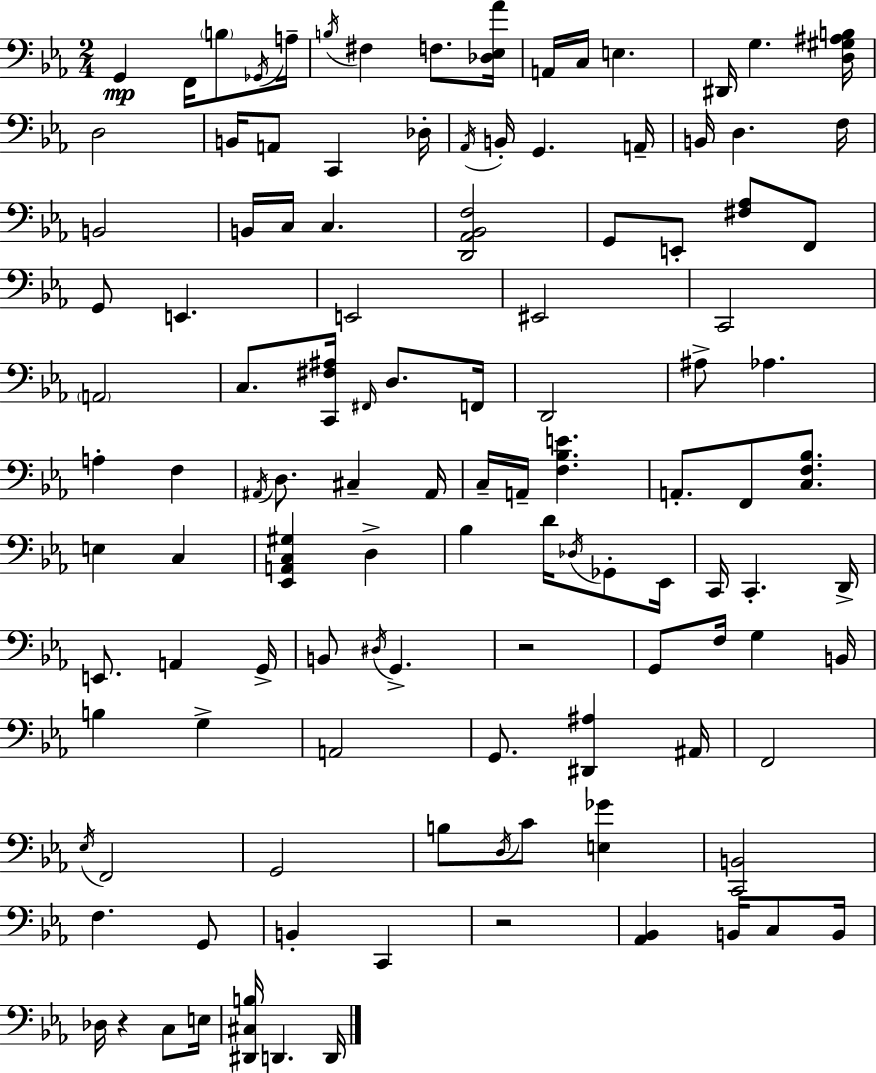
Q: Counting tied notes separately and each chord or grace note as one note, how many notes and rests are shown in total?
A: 116